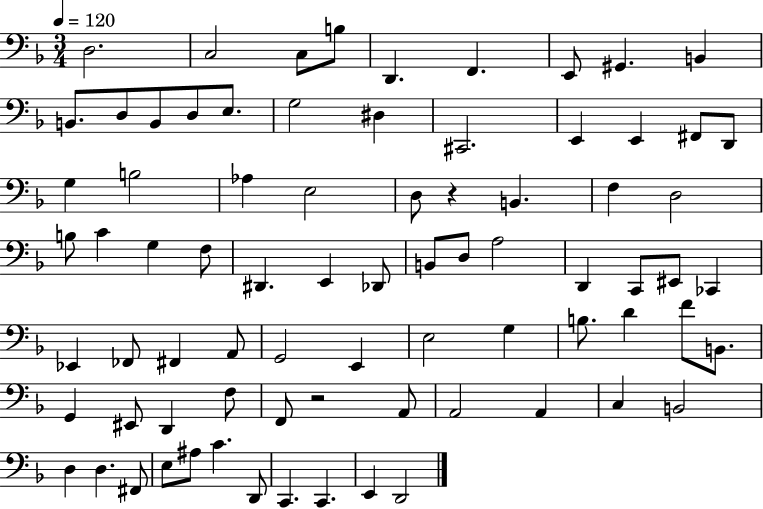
D3/h. C3/h C3/e B3/e D2/q. F2/q. E2/e G#2/q. B2/q B2/e. D3/e B2/e D3/e E3/e. G3/h D#3/q C#2/h. E2/q E2/q F#2/e D2/e G3/q B3/h Ab3/q E3/h D3/e R/q B2/q. F3/q D3/h B3/e C4/q G3/q F3/e D#2/q. E2/q Db2/e B2/e D3/e A3/h D2/q C2/e E#2/e Cb2/q Eb2/q Fb2/e F#2/q A2/e G2/h E2/q E3/h G3/q B3/e. D4/q F4/e B2/e. G2/q E#2/e D2/q F3/e F2/e R/h A2/e A2/h A2/q C3/q B2/h D3/q D3/q. F#2/e E3/e A#3/e C4/q. D2/e C2/q. C2/q. E2/q D2/h